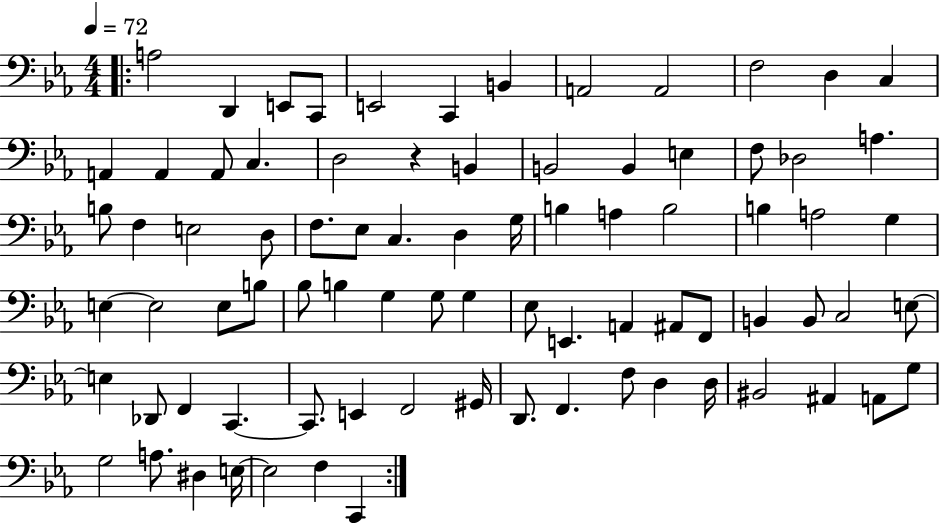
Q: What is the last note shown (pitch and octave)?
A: C2